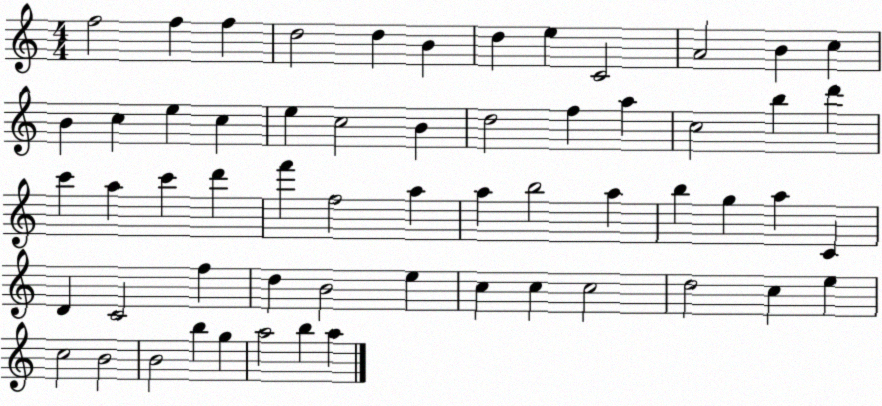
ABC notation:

X:1
T:
M:4/4
L:1/8
K:C
f4 f2 f2 | d4 d2 B2 | d2 e2 C4 | A4 B2 c2 |
B2 c2 e2 c2 | e2 c4 B2 | d4 f2 a2 | c4 b2 d'2 |
c'2 a2 c'2 d'2 | f'2 f4 a2 | a2 b4 a2 | b2 g2 a2 C2 |
D2 C4 f2 | d2 B4 e2 | c2 c2 c4 | d4 c2 e2 |
c4 B4 | B4 b2 g2 | a4 b2 a2 |]